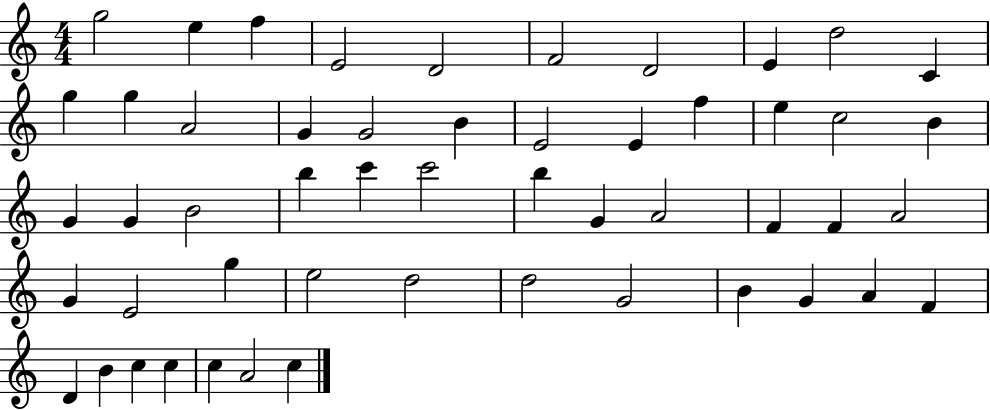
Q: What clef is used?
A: treble